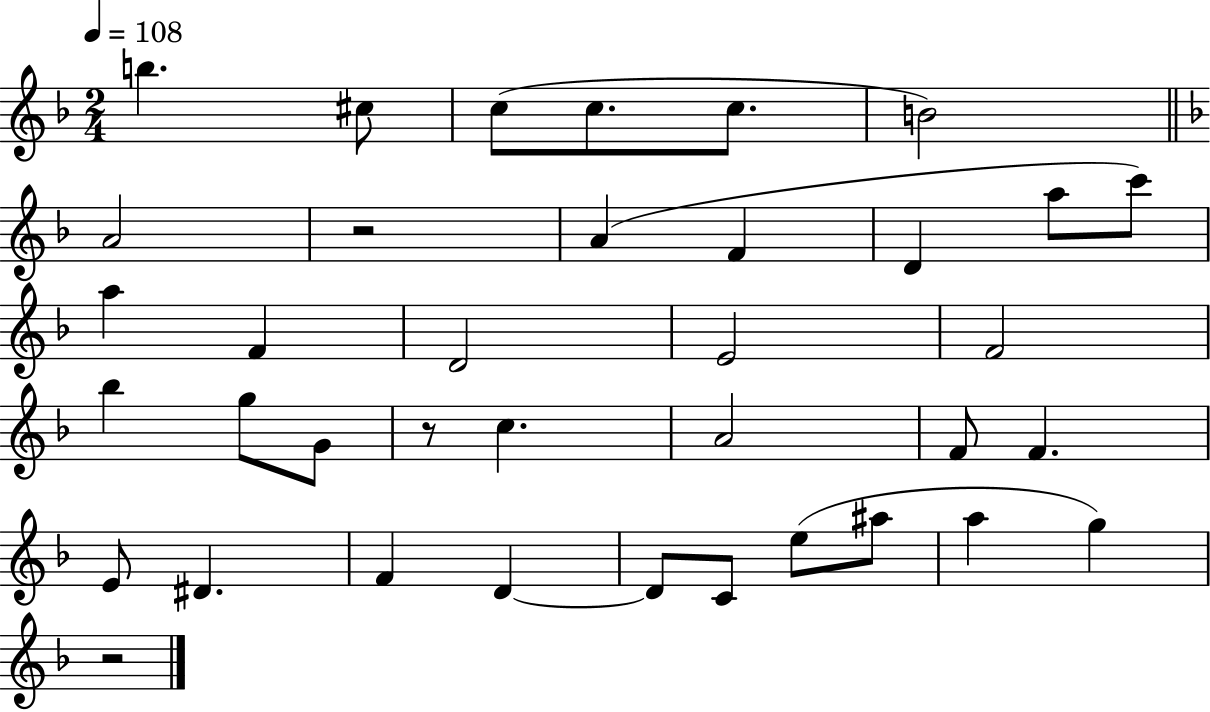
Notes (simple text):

B5/q. C#5/e C5/e C5/e. C5/e. B4/h A4/h R/h A4/q F4/q D4/q A5/e C6/e A5/q F4/q D4/h E4/h F4/h Bb5/q G5/e G4/e R/e C5/q. A4/h F4/e F4/q. E4/e D#4/q. F4/q D4/q D4/e C4/e E5/e A#5/e A5/q G5/q R/h